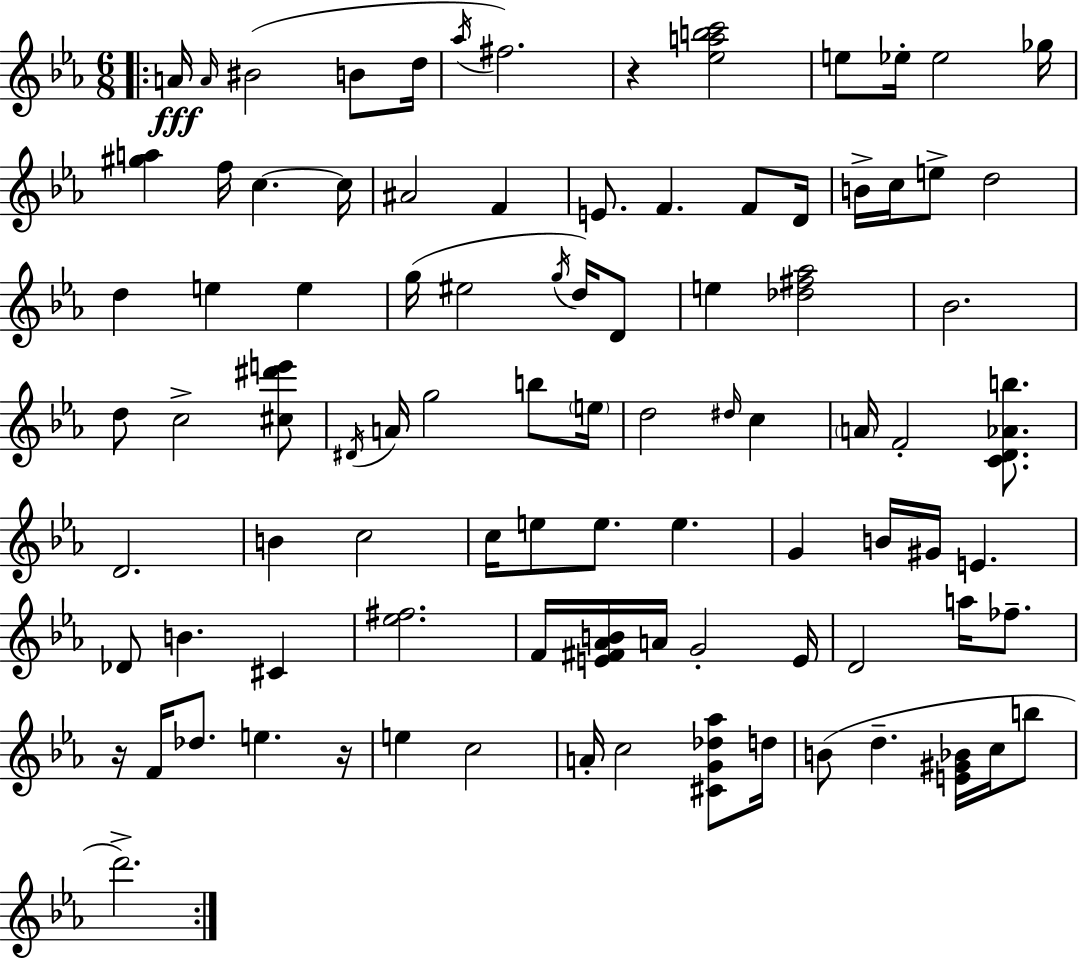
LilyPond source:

{
  \clef treble
  \numericTimeSignature
  \time 6/8
  \key ees \major
  \repeat volta 2 { \bar ".|:" a'16\fff \grace { a'16 } bis'2( b'8 d''16 | \acciaccatura { aes''16 } fis''2.) | r4 <ees'' a'' b'' c'''>2 | e''8 ees''16-. ees''2 ges''16 | \break <gis'' a''>4 f''16 c''4.~ c''16 | ais'2 f'4 | e'8. f'4. f'8 d'16 | b'16-> c''16 e''8-> d''2 | \break d''4 e''4 e''4 | g''16( eis''2 \acciaccatura { g''16 } d''16) d'8 | e''4 <des'' fis'' aes''>2 | bes'2. | \break d''8 c''2-> <cis'' dis''' e'''>8 | \acciaccatura { dis'16 } a'16 g''2 b''8 \parenthesize e''16 | d''2 \grace { dis''16 } c''4 | \parenthesize a'16 f'2-. <c' d' aes' b''>8. | \break d'2. | b'4 c''2 | c''16 e''8 e''8. e''4. | g'4 b'16 gis'16 e'4. | \break des'8 b'4. cis'4 | <ees'' fis''>2. | f'16 <e' fis' aes' b'>16 a'16 g'2-. e'16 | d'2 a''16 fes''8.-- | \break r16 f'16 des''8. e''4. r16 | e''4 c''2 | a'16-. c''2 <cis' g' des'' aes''>8 d''16 | b'8( d''4.-- <e' gis' bes'>16 c''16 b''8 | \break d'''2.->) | }
}